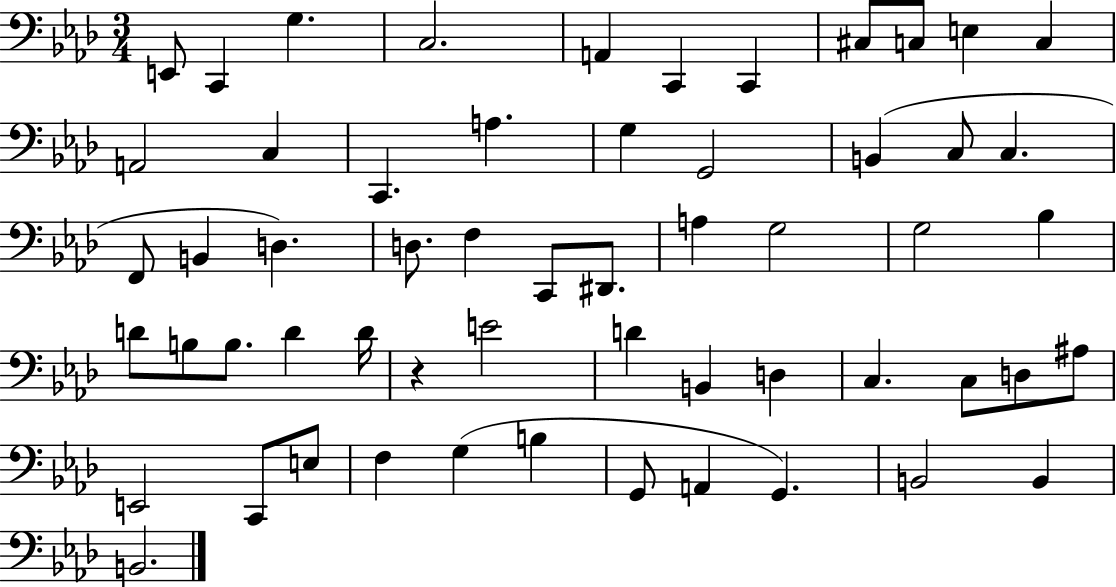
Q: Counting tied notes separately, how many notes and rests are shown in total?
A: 57